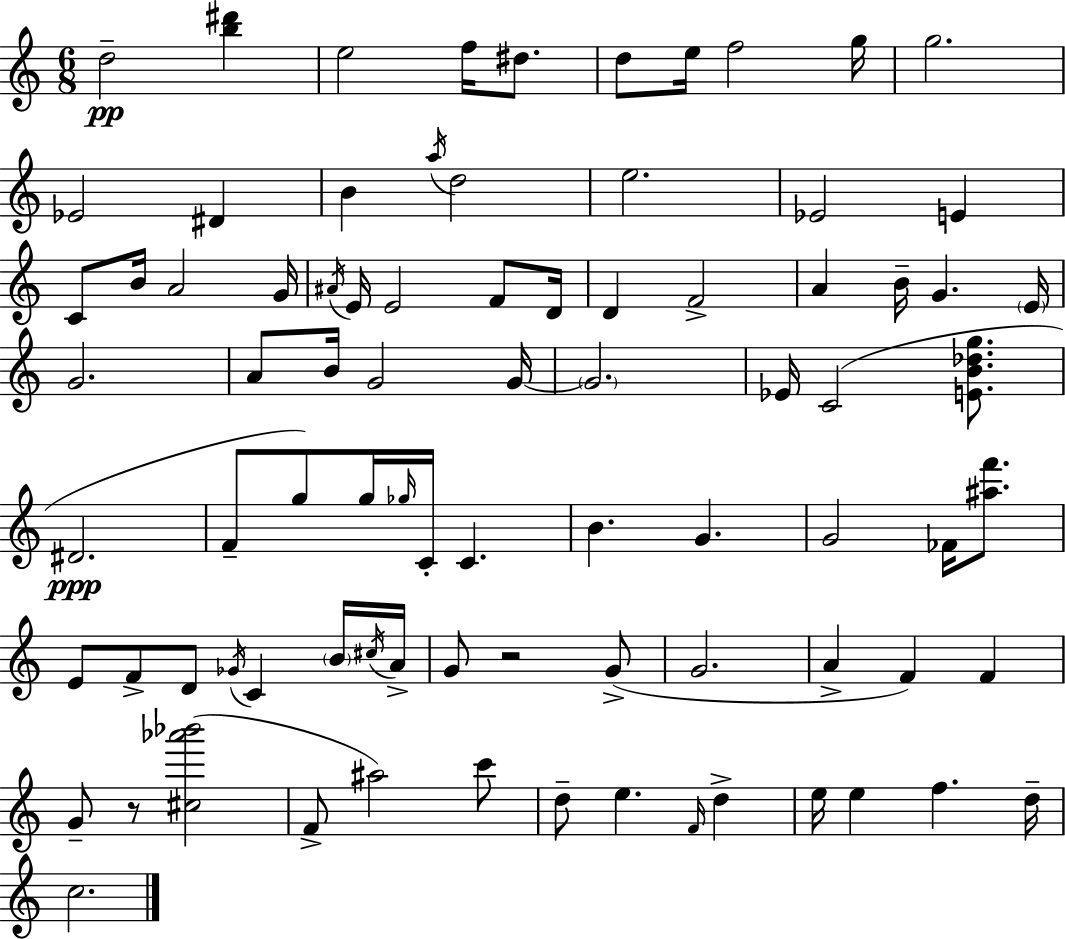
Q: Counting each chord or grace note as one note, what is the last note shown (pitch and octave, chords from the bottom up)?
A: C5